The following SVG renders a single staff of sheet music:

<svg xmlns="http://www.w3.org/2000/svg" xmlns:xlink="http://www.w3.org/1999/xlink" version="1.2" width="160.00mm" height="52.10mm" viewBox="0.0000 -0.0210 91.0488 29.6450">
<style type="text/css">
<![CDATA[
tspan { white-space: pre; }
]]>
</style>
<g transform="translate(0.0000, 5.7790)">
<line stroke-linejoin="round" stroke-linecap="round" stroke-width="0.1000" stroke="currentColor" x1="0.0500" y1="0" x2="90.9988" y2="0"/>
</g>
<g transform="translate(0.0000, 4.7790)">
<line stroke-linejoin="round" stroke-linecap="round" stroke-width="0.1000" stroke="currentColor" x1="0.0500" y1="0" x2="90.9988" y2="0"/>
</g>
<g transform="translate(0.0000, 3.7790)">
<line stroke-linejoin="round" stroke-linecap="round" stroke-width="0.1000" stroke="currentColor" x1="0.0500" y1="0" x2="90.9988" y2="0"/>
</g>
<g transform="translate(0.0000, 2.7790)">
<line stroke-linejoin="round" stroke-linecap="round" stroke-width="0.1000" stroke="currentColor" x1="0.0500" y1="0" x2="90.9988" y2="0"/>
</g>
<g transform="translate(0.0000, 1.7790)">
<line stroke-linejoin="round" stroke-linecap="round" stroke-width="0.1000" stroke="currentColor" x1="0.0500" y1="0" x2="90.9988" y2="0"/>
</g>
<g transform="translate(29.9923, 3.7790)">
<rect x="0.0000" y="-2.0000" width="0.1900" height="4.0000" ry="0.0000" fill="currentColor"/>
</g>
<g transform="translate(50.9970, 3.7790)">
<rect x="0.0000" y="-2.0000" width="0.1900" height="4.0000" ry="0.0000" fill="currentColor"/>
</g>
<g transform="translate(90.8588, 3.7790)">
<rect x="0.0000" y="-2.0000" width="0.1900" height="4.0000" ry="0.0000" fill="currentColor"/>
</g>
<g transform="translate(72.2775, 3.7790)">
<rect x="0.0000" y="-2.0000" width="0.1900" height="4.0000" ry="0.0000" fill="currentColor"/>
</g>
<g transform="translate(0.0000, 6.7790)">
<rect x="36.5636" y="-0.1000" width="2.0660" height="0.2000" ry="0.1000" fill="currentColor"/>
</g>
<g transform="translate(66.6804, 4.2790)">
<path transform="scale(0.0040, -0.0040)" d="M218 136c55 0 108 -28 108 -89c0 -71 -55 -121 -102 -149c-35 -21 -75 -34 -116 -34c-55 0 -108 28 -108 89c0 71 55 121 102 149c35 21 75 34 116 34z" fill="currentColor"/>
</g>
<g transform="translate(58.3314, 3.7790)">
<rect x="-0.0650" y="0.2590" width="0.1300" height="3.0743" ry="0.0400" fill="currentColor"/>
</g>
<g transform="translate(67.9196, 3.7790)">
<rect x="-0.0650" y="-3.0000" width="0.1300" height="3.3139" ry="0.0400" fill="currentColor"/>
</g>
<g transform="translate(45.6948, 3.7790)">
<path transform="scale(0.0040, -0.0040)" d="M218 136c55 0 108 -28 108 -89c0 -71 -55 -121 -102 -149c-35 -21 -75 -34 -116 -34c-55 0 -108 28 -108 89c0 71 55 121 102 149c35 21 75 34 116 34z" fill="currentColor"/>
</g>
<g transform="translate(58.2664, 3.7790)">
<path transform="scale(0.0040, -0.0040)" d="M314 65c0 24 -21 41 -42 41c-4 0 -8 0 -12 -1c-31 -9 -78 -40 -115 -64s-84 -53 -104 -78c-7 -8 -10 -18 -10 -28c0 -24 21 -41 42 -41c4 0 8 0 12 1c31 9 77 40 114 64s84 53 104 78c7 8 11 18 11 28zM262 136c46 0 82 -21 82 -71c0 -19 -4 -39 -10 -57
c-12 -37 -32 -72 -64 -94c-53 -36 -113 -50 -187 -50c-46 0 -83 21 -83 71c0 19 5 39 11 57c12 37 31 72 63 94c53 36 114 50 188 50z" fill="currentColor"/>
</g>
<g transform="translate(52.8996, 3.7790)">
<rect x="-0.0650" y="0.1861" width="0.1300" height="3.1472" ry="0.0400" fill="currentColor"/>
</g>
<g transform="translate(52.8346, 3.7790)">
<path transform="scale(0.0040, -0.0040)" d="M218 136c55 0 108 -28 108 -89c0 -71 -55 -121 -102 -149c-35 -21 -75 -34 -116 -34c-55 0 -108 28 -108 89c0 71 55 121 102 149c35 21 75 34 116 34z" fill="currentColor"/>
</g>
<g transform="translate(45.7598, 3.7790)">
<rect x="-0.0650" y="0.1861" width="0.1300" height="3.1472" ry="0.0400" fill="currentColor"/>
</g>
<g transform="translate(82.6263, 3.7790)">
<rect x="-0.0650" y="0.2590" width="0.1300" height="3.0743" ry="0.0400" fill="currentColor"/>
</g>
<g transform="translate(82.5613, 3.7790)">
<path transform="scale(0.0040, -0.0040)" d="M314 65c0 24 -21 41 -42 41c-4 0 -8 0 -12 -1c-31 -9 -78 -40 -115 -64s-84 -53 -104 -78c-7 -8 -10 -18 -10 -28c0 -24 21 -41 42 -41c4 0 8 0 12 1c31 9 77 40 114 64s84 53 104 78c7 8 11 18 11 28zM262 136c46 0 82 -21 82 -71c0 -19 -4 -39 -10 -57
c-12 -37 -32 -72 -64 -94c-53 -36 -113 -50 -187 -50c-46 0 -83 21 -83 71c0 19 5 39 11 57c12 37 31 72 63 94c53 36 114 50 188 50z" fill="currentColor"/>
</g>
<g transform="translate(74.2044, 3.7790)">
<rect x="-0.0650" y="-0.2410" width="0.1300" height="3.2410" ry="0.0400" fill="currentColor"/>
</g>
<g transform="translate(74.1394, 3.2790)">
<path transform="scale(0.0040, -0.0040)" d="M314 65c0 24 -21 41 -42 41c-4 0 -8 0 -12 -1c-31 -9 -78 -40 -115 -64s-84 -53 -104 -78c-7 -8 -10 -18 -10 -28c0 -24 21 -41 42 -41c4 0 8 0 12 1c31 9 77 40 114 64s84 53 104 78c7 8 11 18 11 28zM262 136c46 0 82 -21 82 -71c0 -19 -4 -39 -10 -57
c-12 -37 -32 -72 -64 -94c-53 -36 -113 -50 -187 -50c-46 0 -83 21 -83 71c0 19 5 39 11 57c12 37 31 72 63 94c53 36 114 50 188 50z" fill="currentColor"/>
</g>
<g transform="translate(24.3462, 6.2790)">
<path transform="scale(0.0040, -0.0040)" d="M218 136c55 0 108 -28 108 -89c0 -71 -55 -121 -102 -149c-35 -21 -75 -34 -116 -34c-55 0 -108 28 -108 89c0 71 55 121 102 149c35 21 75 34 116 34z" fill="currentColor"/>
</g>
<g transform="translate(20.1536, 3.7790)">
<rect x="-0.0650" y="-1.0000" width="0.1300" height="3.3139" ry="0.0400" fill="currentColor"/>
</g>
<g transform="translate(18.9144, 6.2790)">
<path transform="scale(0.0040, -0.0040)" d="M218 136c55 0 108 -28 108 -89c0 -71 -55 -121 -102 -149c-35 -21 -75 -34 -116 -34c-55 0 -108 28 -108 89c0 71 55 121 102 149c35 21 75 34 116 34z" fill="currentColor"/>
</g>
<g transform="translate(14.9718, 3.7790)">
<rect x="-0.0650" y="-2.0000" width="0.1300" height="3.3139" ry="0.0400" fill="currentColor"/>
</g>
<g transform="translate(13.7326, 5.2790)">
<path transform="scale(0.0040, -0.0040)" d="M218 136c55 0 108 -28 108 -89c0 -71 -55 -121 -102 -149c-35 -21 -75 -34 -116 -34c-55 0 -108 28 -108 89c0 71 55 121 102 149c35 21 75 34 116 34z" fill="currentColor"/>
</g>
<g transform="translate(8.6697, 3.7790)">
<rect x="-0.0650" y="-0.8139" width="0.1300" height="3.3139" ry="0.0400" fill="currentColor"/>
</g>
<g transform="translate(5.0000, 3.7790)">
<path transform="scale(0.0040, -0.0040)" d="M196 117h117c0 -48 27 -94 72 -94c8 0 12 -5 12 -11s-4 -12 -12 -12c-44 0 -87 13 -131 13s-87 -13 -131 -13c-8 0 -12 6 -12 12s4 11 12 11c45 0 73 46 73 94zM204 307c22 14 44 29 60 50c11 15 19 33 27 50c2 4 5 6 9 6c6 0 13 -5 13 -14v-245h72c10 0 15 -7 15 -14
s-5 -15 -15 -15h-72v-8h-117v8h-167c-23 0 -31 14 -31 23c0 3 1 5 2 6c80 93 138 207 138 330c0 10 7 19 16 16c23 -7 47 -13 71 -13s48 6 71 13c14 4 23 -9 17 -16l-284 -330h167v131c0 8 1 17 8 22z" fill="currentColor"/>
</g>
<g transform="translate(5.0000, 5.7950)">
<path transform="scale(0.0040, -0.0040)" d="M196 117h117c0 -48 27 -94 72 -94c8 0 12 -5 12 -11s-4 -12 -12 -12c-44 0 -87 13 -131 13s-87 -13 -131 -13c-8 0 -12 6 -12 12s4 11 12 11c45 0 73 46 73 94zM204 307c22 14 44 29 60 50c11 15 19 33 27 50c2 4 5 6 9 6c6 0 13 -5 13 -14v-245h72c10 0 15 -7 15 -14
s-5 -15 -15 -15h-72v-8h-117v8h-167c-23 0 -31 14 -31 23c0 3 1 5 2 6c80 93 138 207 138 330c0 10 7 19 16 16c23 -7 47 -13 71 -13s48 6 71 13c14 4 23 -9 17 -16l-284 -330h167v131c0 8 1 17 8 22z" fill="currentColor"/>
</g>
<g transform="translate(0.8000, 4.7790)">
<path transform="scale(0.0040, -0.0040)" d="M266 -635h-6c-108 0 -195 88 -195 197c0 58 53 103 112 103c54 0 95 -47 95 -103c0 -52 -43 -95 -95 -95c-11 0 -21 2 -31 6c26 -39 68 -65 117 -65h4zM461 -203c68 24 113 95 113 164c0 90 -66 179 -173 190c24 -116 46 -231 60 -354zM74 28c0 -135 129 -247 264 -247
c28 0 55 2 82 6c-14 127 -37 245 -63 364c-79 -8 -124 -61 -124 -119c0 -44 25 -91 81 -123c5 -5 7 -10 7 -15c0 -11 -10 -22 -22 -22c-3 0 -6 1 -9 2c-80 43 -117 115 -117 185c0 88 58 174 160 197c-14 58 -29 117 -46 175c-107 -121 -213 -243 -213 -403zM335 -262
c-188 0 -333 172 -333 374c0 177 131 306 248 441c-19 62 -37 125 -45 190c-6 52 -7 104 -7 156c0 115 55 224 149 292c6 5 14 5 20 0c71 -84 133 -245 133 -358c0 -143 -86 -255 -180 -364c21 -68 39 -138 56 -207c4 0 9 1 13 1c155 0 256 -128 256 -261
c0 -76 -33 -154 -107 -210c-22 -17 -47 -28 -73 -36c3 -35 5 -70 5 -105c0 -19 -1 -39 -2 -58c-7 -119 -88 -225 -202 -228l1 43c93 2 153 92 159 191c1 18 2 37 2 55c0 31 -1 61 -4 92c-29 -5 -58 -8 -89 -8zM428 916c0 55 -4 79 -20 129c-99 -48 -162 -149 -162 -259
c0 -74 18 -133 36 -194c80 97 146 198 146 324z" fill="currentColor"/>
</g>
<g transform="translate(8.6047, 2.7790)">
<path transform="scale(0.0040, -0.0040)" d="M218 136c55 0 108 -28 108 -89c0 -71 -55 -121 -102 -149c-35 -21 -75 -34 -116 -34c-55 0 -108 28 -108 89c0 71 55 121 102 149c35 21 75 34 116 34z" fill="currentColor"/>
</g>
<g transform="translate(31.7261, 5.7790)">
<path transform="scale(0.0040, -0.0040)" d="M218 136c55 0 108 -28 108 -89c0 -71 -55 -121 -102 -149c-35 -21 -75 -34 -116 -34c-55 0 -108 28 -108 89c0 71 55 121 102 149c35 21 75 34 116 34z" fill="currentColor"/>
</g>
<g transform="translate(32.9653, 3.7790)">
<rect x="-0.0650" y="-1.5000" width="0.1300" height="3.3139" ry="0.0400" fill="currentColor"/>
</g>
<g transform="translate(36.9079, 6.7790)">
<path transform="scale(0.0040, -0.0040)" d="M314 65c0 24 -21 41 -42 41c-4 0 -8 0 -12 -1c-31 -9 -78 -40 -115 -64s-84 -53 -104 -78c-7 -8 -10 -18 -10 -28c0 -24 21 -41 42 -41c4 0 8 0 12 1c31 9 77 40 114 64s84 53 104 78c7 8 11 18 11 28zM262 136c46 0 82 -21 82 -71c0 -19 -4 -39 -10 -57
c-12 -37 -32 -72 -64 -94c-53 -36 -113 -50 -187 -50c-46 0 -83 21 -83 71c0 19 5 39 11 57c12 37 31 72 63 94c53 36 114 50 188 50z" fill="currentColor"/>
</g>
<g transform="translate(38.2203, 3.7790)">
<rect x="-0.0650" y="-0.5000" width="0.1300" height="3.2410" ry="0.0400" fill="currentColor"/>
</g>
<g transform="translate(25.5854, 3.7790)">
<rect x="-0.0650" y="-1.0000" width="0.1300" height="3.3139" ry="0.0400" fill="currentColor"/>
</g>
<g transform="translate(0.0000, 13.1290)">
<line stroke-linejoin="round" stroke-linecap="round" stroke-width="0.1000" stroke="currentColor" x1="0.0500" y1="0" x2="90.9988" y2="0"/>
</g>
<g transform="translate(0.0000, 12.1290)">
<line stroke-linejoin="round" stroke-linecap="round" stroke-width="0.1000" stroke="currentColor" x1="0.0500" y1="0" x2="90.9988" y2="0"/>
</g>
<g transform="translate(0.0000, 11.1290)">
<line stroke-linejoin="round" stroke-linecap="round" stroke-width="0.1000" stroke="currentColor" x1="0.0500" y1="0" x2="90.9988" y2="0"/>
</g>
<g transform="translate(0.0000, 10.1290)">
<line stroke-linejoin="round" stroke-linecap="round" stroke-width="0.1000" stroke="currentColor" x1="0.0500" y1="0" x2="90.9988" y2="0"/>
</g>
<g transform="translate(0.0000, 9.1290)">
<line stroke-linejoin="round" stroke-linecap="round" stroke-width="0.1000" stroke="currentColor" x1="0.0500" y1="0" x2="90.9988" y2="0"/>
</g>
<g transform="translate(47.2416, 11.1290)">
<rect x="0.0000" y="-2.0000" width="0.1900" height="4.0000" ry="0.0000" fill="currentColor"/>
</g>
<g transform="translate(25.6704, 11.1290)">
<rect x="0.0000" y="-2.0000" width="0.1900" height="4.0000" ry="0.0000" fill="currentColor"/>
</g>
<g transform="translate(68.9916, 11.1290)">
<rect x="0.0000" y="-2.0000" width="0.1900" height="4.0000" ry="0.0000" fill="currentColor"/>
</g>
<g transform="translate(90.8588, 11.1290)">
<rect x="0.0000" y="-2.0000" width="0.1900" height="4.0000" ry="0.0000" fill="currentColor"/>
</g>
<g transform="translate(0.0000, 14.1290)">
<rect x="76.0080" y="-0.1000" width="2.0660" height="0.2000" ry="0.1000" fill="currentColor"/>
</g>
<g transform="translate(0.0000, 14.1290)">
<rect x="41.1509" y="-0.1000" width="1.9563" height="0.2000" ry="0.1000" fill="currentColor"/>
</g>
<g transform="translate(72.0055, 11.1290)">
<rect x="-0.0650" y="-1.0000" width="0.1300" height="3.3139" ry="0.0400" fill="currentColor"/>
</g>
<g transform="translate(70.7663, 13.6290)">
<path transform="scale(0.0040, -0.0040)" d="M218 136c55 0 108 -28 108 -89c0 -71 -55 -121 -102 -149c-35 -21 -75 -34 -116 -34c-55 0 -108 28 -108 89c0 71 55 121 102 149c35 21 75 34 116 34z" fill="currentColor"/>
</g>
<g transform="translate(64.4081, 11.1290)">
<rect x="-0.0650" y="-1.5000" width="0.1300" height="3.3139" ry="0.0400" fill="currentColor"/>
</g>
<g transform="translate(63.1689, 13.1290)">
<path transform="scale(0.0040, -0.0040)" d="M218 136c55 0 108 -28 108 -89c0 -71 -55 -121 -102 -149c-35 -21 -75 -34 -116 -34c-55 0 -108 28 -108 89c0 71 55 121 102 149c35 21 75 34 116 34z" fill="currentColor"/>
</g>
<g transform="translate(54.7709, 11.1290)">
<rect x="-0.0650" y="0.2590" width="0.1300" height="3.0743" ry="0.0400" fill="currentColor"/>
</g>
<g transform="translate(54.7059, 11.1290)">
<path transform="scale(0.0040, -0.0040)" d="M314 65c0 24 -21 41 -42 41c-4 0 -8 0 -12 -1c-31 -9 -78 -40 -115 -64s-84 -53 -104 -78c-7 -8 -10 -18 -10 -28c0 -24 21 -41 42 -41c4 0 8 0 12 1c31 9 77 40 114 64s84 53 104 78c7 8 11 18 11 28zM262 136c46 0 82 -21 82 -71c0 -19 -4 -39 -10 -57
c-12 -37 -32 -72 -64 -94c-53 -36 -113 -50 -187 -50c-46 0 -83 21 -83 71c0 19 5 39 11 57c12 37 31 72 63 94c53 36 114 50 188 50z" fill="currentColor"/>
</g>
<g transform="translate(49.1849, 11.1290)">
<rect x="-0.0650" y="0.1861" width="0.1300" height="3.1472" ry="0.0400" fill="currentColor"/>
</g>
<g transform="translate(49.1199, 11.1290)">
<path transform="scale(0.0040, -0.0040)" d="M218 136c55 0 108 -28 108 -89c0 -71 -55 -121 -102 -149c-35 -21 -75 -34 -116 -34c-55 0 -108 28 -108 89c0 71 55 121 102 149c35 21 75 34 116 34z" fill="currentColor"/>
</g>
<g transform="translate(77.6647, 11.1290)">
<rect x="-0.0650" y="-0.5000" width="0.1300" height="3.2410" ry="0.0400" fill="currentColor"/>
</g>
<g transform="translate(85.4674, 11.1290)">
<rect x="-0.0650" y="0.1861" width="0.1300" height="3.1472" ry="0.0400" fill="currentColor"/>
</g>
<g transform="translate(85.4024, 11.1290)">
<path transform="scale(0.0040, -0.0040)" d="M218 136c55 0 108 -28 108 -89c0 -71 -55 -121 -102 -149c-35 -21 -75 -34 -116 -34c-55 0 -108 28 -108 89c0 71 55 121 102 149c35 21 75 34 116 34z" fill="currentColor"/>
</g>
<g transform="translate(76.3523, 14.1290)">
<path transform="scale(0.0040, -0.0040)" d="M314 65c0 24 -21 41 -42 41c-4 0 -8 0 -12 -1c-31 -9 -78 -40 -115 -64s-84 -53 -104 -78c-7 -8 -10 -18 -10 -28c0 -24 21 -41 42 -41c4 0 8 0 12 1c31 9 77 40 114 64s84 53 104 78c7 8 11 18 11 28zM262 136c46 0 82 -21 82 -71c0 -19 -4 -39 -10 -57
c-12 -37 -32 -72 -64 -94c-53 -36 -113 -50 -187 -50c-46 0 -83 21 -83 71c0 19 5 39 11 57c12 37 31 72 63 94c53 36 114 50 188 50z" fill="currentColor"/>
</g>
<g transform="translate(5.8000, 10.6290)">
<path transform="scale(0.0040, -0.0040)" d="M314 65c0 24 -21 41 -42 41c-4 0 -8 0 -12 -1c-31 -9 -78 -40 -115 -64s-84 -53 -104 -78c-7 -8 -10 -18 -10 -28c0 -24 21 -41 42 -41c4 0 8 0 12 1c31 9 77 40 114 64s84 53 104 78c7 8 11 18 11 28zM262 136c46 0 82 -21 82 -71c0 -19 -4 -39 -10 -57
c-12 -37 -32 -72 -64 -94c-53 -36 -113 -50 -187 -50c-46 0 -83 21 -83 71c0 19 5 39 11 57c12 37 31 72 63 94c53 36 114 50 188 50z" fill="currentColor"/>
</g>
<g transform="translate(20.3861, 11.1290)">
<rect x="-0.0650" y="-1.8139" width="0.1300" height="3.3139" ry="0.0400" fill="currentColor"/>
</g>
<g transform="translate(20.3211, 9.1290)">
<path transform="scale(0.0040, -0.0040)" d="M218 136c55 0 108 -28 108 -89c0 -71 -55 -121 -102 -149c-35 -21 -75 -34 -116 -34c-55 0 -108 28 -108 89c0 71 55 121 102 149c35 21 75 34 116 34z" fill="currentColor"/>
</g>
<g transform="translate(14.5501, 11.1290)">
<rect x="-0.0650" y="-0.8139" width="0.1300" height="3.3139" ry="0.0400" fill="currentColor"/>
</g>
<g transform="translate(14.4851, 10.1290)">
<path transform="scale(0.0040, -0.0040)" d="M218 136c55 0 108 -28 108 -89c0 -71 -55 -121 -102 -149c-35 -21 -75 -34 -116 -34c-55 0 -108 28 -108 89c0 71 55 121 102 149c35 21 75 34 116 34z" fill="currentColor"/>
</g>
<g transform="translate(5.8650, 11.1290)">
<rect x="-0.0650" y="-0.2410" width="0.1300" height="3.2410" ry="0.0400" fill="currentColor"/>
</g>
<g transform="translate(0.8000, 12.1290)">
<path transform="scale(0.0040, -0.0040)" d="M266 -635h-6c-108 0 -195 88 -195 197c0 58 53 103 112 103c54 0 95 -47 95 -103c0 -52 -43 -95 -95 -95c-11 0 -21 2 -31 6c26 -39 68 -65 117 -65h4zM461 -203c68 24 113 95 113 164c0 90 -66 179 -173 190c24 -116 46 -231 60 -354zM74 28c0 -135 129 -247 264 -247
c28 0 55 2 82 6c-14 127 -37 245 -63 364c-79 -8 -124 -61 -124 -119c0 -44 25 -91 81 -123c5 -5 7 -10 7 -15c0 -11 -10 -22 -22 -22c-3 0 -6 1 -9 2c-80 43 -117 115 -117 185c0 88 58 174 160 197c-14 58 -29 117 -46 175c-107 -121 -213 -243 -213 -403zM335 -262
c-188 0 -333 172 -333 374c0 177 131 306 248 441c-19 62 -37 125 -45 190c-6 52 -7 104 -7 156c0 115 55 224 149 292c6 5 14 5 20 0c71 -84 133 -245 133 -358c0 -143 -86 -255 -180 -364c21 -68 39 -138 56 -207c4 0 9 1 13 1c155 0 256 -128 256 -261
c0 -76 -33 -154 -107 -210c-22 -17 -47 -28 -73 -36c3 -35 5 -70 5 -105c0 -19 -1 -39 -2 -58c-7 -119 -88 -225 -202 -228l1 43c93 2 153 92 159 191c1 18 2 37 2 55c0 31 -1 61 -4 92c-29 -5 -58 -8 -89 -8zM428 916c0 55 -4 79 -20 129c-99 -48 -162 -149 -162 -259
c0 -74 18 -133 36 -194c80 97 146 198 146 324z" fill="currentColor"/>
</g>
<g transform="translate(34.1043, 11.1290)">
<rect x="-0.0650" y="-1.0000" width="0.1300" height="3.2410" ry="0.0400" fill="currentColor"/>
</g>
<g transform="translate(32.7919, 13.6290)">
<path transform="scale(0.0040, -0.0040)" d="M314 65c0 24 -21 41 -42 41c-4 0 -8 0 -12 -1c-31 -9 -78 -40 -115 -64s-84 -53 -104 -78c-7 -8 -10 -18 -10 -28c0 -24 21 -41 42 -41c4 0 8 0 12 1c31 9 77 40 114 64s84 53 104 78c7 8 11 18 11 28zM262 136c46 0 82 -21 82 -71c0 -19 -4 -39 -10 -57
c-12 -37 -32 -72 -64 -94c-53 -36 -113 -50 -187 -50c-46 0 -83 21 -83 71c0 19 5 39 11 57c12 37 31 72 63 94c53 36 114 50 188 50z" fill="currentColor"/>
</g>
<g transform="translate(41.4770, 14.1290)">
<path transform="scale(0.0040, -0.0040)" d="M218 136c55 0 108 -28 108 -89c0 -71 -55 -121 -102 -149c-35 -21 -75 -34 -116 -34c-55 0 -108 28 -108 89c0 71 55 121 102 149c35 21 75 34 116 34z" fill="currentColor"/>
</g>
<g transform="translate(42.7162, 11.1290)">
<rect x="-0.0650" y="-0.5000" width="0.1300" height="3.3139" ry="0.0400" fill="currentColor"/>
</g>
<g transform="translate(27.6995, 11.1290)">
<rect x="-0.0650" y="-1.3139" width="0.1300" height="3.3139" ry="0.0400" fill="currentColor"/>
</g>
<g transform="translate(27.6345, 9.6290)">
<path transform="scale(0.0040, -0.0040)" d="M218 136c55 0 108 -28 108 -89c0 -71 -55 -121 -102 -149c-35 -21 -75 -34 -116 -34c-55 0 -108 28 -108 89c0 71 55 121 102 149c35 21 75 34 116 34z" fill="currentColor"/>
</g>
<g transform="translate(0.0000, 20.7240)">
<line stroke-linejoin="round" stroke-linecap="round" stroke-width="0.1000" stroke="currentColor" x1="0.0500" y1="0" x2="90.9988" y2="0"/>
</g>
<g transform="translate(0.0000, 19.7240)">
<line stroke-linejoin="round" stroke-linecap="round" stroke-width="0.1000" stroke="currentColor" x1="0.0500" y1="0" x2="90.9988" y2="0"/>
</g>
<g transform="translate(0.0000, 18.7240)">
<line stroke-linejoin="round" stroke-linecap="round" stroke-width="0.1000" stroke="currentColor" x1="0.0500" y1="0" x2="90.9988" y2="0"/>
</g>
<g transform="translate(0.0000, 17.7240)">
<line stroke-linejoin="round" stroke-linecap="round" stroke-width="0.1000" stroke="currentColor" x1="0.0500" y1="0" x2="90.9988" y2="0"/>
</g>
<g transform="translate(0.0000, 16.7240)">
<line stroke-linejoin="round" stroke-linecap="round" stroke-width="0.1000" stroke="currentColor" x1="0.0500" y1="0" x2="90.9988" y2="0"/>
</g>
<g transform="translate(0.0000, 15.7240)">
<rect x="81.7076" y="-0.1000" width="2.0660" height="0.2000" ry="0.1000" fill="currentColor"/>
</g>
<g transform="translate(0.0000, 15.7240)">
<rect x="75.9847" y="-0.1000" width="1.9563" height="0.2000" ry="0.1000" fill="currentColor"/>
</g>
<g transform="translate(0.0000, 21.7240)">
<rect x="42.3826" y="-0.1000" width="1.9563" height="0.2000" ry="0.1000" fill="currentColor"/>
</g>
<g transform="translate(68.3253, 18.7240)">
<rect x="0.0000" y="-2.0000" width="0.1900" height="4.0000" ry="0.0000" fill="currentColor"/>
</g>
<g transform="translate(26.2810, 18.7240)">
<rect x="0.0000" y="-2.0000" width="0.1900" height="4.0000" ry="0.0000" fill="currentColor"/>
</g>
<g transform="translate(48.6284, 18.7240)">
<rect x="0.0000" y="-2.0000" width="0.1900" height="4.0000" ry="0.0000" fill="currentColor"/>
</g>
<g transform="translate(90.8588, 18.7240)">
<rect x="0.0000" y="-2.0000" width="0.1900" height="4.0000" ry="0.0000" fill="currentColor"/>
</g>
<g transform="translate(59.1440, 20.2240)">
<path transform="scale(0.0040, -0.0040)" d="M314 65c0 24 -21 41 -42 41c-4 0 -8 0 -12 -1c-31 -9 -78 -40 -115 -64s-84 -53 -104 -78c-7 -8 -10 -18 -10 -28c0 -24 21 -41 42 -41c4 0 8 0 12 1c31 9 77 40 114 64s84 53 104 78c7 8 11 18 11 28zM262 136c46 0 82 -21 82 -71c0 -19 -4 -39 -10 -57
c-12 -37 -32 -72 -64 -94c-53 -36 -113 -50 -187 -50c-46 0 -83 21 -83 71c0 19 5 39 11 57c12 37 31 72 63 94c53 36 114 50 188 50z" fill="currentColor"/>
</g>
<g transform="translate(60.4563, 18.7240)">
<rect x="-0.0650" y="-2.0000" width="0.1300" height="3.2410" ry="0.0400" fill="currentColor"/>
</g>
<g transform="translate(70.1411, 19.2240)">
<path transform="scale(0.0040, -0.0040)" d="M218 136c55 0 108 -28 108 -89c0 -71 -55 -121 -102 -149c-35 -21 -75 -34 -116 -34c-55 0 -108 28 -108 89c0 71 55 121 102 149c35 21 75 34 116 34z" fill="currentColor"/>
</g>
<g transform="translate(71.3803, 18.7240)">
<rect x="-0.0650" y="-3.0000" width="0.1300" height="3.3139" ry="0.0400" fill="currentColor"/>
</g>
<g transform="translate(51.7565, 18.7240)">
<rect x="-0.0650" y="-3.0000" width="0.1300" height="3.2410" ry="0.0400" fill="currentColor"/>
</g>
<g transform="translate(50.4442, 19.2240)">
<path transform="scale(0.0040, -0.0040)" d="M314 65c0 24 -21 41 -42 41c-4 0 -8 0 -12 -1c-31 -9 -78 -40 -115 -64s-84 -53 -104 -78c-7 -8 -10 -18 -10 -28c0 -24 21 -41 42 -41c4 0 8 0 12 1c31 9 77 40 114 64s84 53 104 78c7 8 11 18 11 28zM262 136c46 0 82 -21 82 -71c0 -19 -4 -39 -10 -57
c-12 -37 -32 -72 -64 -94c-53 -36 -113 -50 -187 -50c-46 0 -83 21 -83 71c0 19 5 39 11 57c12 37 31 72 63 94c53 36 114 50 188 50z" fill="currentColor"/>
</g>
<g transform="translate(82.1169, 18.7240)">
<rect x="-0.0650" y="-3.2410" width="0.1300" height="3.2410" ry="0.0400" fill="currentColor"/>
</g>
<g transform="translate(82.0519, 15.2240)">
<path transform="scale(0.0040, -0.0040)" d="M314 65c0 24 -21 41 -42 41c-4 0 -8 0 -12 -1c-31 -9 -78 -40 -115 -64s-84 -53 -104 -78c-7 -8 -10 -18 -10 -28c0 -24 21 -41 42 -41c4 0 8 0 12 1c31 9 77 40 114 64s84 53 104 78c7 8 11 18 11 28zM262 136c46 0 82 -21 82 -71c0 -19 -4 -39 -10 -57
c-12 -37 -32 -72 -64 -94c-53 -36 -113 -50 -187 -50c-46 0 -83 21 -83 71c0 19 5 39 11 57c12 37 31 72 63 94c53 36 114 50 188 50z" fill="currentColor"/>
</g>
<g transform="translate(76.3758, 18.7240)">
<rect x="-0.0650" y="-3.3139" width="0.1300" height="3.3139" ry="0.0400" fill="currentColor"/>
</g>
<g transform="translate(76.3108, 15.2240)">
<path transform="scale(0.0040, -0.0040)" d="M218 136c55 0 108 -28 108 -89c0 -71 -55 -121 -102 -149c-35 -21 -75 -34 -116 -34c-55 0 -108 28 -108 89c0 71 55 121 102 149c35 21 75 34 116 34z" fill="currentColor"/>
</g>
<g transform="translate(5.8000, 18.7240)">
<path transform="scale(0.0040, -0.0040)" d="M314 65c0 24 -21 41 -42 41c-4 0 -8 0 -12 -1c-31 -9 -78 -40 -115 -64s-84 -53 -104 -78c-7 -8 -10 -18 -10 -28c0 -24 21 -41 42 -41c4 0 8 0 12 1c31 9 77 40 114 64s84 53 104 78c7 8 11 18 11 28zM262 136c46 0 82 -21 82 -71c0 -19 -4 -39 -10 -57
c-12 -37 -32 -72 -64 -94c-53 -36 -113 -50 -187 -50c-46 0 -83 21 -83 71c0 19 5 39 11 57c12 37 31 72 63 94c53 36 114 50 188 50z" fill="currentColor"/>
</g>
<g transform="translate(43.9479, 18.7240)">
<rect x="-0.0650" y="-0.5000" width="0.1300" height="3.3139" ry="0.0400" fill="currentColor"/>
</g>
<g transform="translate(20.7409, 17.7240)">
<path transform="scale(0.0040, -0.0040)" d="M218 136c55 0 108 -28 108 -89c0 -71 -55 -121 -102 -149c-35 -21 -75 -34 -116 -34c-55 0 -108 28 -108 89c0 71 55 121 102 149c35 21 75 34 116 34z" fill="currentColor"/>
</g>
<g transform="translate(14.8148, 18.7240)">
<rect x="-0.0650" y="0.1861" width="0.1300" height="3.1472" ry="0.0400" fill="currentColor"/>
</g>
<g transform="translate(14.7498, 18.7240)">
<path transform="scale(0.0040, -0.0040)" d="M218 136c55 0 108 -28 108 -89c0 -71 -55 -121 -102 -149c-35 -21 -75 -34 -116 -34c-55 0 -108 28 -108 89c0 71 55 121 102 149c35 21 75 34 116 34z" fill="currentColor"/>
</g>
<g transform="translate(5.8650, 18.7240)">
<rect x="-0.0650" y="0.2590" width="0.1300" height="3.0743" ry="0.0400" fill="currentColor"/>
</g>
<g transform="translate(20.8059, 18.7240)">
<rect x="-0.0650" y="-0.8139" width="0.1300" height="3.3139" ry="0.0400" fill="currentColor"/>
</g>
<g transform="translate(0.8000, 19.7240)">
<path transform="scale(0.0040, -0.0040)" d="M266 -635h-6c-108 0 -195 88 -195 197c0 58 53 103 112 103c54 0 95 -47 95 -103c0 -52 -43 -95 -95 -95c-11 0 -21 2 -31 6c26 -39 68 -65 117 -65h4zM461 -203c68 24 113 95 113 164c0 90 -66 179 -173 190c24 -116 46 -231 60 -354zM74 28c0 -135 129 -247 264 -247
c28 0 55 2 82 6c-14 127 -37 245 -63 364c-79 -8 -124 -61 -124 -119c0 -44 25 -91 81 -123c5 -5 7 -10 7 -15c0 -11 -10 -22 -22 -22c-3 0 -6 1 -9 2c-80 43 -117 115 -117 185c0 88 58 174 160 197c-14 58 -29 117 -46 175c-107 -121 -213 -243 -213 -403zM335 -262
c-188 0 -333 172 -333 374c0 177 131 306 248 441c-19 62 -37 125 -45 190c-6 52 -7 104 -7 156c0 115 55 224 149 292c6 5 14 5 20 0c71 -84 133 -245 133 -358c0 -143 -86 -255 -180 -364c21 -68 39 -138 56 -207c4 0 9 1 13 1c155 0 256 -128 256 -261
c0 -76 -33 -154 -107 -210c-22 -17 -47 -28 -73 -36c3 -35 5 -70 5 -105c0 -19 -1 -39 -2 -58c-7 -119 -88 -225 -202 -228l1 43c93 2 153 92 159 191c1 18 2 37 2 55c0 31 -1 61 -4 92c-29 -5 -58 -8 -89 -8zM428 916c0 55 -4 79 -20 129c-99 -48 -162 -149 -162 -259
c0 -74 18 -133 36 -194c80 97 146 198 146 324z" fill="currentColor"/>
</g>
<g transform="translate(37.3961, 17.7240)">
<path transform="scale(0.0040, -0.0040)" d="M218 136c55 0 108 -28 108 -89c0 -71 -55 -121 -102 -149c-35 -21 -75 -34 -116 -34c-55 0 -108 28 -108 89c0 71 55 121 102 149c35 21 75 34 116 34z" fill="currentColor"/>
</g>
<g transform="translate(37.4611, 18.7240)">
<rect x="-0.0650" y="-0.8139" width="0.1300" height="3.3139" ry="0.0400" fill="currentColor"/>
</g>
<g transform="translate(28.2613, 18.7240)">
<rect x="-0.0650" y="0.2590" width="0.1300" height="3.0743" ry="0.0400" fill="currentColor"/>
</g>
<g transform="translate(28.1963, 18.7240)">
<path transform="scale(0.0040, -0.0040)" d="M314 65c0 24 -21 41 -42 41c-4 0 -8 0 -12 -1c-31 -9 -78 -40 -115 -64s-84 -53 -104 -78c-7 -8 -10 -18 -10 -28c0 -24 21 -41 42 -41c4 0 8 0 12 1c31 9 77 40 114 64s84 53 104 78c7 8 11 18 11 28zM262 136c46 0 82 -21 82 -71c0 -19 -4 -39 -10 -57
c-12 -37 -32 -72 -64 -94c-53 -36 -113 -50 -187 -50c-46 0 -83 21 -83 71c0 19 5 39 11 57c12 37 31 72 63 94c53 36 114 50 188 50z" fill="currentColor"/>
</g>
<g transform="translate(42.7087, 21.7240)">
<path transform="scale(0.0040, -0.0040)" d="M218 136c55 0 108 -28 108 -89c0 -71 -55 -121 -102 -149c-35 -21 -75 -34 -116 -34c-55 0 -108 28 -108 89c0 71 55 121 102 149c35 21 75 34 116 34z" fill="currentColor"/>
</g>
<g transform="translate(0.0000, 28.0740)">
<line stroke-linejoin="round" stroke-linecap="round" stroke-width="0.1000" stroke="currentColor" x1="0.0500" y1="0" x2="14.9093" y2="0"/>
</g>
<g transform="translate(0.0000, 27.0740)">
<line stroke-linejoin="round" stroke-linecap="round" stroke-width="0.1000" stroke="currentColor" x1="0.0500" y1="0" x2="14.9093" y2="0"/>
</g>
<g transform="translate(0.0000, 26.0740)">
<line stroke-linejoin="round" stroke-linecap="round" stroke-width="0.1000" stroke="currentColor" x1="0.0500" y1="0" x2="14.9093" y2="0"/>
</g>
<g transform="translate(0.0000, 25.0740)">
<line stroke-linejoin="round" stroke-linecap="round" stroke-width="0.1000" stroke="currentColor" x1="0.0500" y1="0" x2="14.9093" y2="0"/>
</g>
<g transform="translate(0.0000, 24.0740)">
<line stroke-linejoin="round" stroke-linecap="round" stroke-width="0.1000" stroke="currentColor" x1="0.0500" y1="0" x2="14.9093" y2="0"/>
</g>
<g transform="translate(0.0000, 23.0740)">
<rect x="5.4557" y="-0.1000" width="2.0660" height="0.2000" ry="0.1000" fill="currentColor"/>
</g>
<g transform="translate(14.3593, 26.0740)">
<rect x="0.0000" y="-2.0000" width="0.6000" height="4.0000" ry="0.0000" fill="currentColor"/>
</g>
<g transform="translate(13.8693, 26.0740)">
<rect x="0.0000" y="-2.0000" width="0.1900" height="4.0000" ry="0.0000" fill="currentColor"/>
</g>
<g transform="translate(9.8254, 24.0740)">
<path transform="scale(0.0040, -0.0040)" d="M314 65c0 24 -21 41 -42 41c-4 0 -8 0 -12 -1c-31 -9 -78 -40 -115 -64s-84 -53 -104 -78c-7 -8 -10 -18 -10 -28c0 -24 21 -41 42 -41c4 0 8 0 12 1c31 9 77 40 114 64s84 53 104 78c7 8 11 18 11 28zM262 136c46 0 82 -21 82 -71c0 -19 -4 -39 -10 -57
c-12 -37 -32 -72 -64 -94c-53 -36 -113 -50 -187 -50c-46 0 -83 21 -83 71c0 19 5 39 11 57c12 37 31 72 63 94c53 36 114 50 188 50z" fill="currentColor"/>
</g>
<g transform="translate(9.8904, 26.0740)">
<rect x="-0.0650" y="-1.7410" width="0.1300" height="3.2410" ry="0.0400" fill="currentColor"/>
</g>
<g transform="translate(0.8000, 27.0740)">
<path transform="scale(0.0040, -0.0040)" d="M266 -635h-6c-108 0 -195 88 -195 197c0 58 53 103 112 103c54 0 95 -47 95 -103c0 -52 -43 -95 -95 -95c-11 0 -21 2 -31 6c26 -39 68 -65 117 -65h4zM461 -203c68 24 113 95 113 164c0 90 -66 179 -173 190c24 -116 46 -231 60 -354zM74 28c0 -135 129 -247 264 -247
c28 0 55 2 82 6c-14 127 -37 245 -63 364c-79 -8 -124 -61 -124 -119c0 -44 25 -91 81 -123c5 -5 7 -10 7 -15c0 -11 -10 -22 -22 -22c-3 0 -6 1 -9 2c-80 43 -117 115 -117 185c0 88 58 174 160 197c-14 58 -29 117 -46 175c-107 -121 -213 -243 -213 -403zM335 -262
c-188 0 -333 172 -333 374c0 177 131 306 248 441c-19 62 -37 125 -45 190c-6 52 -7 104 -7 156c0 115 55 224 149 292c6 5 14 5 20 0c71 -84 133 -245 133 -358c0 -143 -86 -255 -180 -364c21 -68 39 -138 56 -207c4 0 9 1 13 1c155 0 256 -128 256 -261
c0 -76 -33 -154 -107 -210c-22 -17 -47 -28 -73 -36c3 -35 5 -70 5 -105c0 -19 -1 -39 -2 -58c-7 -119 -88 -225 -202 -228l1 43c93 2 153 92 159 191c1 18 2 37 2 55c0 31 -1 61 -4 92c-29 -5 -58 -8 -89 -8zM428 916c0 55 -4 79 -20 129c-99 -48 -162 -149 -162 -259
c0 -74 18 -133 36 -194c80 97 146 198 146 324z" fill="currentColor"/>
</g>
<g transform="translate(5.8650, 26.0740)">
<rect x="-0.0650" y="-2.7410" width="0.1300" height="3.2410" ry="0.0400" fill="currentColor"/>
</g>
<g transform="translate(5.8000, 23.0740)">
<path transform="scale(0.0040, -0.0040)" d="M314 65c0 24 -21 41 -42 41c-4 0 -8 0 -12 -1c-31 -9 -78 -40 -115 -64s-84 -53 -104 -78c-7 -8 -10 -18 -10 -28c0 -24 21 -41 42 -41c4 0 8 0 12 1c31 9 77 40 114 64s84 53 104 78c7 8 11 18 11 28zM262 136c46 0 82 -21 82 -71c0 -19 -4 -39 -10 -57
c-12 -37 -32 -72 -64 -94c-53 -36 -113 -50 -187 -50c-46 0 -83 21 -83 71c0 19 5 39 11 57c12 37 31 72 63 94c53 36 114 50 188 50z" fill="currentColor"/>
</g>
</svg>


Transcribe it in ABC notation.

X:1
T:
M:4/4
L:1/8
K:C
d2 F2 D2 D2 | E2 C4 B2 | B2 B4 A2 | c4 B4 |
c4 d2 f2 | e2 D4 C2 | B2 B4 E2 | D2 C4 B2 |
B4 B2 d2 | B4 d2 C2 | A4 F4 | A2 b2 b4 |
a4 f4 |]